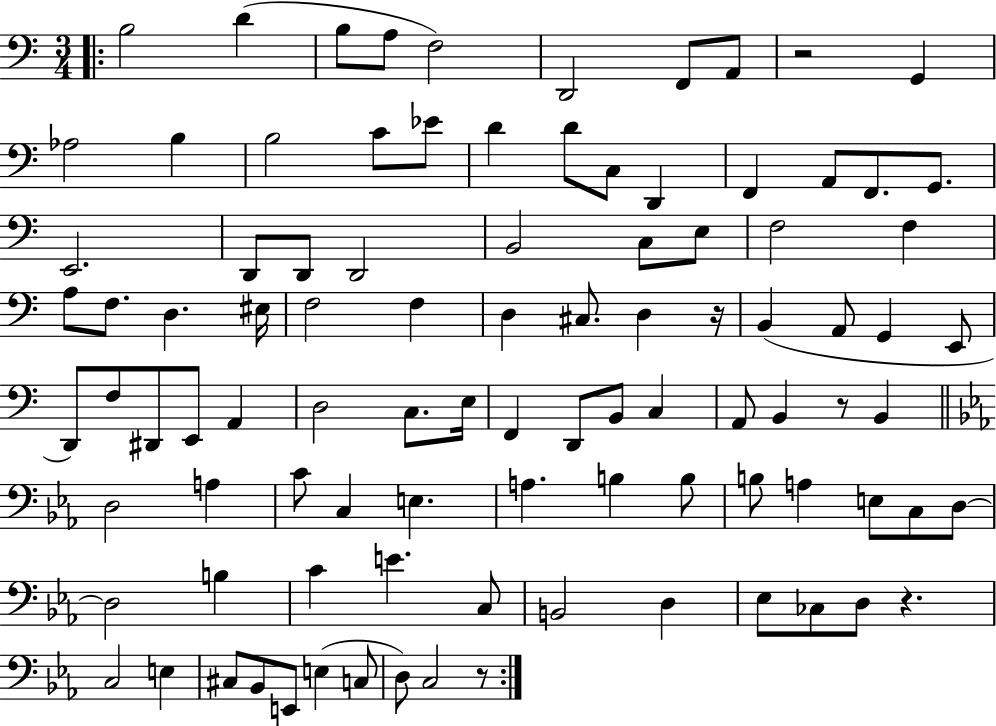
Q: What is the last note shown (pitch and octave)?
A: C3